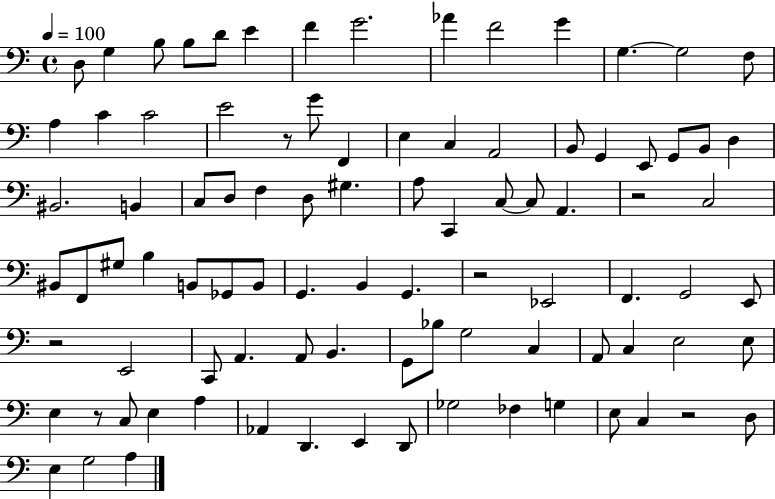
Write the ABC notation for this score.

X:1
T:
M:C
L:1/8
Q:1/4=100
K:C clef=bass
D, G,2 B, B, D E2 | F2 G6 | _A2 F4 G2 | G,3- G,4 F, |
A,2 C2 C4 | E4 z G F,,2 | E,2 C,2 A,,4 | B,, G,,2 E,, G,, B,, D,2 |
^B,,6 =B,,2 | C, D, F,2 D, ^G,3 | A, C,,2 C,- C, A,,3 | z4 C,4 |
^B,, F,, ^G, =B,2 =B,, _G,, =B,, | G,,3 B,,2 G,,3 | z4 _E,,4 | F,,3 G,,4 E,, |
z4 E,,4 | C,, A,,3 A,, B,,3 | G,, _B, G,4 C,2 | A,, C,2 E,4 E, |
E,2 z C, E,2 A,2 | _A,,2 D,,3 E,,2 D,, | _G,4 _F,2 =G,2 | E, C,2 z4 D, |
E,2 G,4 A,2 |]